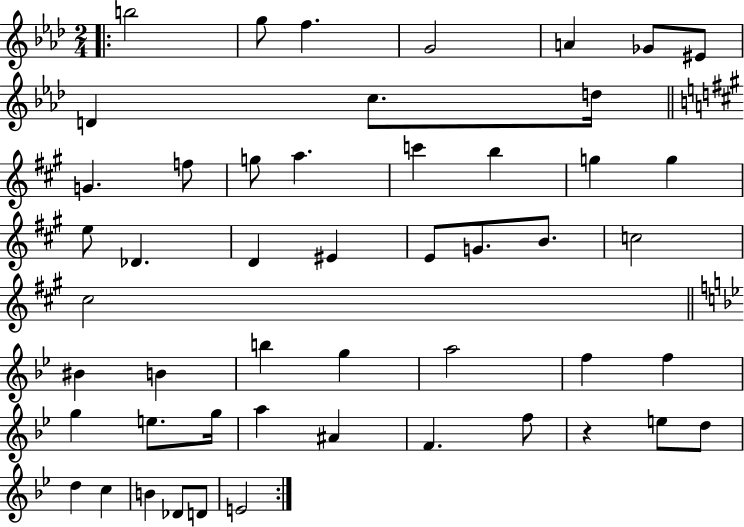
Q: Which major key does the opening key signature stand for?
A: Ab major